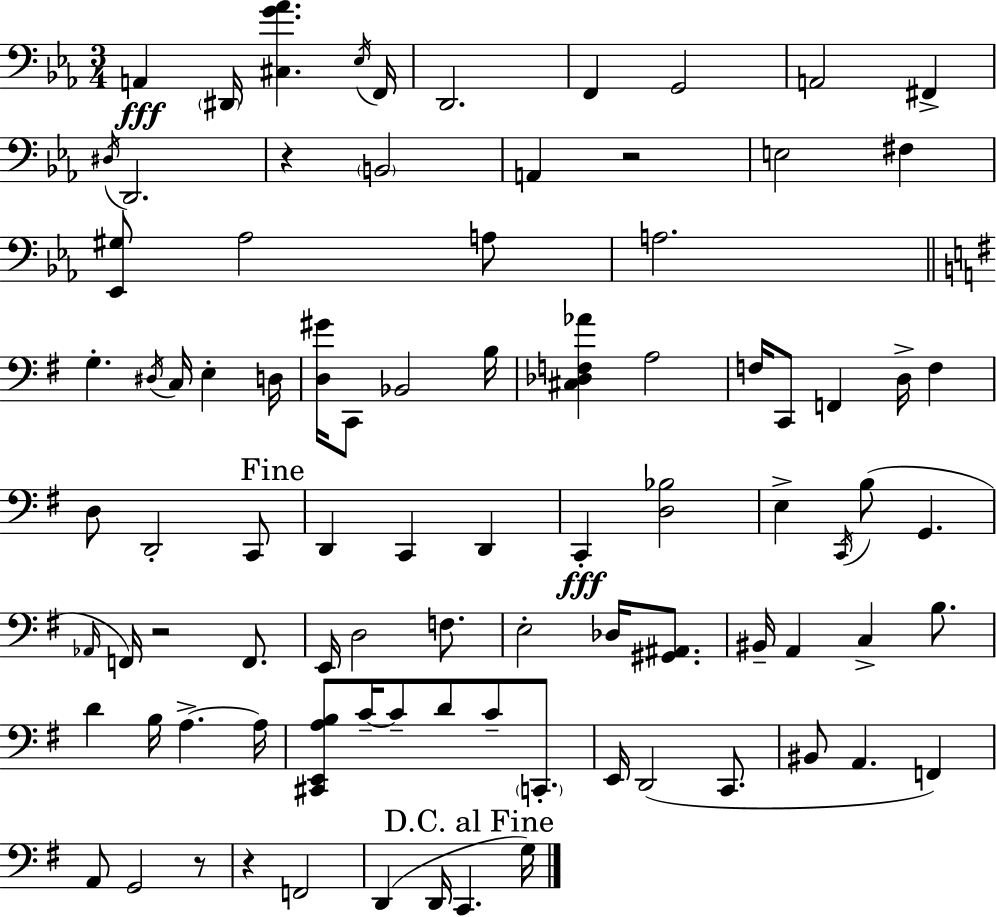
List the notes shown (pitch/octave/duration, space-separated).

A2/q D#2/s [C#3,G4,Ab4]/q. {Eb3/s} F2/s D2/h. F2/q G2/h A2/h F#2/q {D#3/s} D2/h. R/q B2/h A2/q R/h E3/h F#3/q [Eb2,G#3]/e Ab3/h A3/e A3/h. G3/q. {D#3/s} C3/s E3/q D3/s [D3,G#4]/s C2/e Bb2/h B3/s [C#3,Db3,F3,Ab4]/q A3/h F3/s C2/e F2/q D3/s F3/q D3/e D2/h C2/e D2/q C2/q D2/q C2/q [D3,Bb3]/h E3/q {C2/s} B3/e G2/q. {Ab2/s} F2/s R/h F2/e. E2/s D3/h F3/e. E3/h Db3/s [G#2,A#2]/e. B#2/s A2/q C3/q B3/e. D4/q B3/s A3/q. A3/s [C#2,E2,A3,B3]/e C4/s C4/e D4/e C4/e C2/e. E2/s D2/h C2/e. B#2/e A2/q. F2/q A2/e G2/h R/e R/q F2/h D2/q D2/s C2/q. G3/s